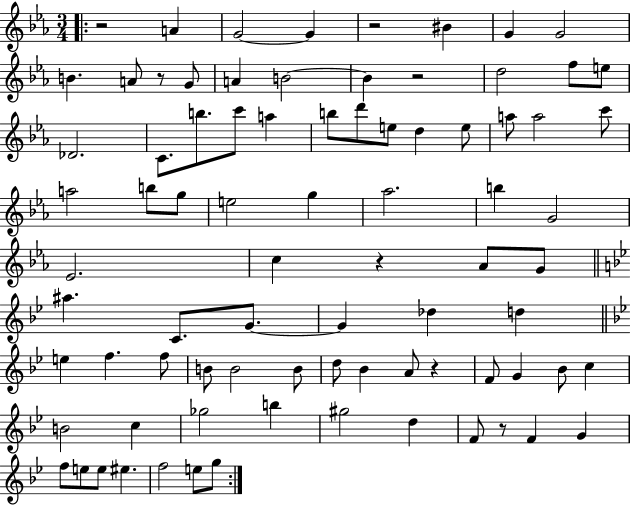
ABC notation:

X:1
T:
M:3/4
L:1/8
K:Eb
|: z4 =A2 | G4- G2 | z4 ^B2 | G2 G4 |
=B3 =A z G | =A2 =B4- | =B2 z4 | d4 f =e |
_D6 | C3/2 =b3/2 c' =a2 | =b d' =e d2 =e | =a =a4 c' |
=a4 =b g | =e4 g2 | a6 | =b2 G4 |
E6 | c2 z2 A G ||
K:Bb
^a3 C3/2 G3/2- | G2 _d2 =d2 ||
K:Bb
=e2 f3 f | =B =B4 =B | d B2 A z2 | F G2 B c2 |
=B4 c2 | _g4 =b2 | ^g4 d2 | F z F2 G2 |
f =e =e ^e3 | f4 =e g :|